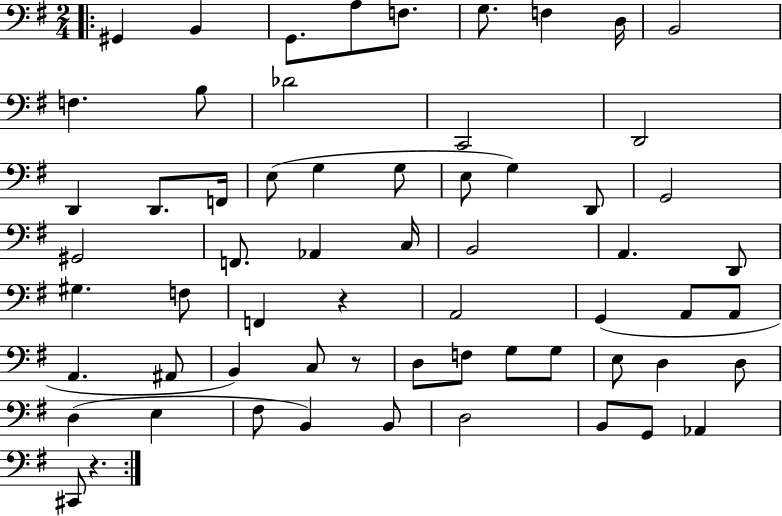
G#2/q B2/q G2/e. A3/e F3/e. G3/e. F3/q D3/s B2/h F3/q. B3/e Db4/h C2/h D2/h D2/q D2/e. F2/s E3/e G3/q G3/e E3/e G3/q D2/e G2/h G#2/h F2/e. Ab2/q C3/s B2/h A2/q. D2/e G#3/q. F3/e F2/q R/q A2/h G2/q A2/e A2/e A2/q. A#2/e B2/q C3/e R/e D3/e F3/e G3/e G3/e E3/e D3/q D3/e D3/q E3/q F#3/e B2/q B2/e D3/h B2/e G2/e Ab2/q C#2/e R/q.